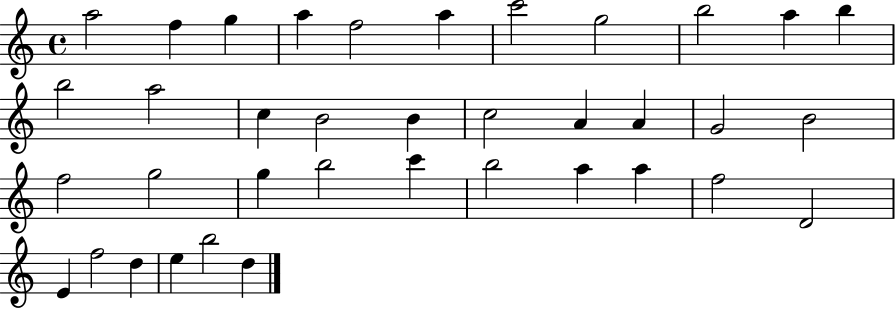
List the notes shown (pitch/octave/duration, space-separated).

A5/h F5/q G5/q A5/q F5/h A5/q C6/h G5/h B5/h A5/q B5/q B5/h A5/h C5/q B4/h B4/q C5/h A4/q A4/q G4/h B4/h F5/h G5/h G5/q B5/h C6/q B5/h A5/q A5/q F5/h D4/h E4/q F5/h D5/q E5/q B5/h D5/q